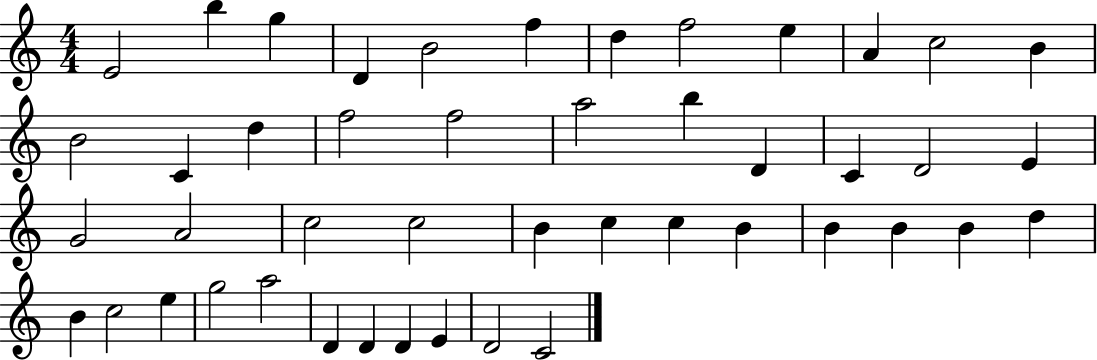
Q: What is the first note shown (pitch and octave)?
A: E4